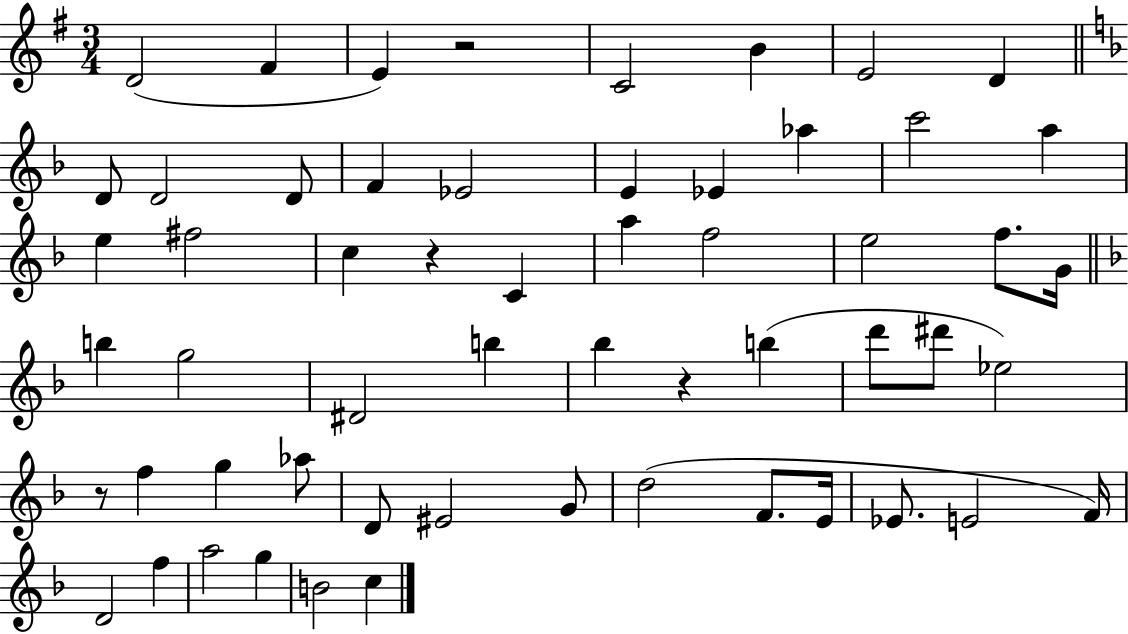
{
  \clef treble
  \numericTimeSignature
  \time 3/4
  \key g \major
  d'2( fis'4 | e'4) r2 | c'2 b'4 | e'2 d'4 | \break \bar "||" \break \key d \minor d'8 d'2 d'8 | f'4 ees'2 | e'4 ees'4 aes''4 | c'''2 a''4 | \break e''4 fis''2 | c''4 r4 c'4 | a''4 f''2 | e''2 f''8. g'16 | \break \bar "||" \break \key f \major b''4 g''2 | dis'2 b''4 | bes''4 r4 b''4( | d'''8 dis'''8 ees''2) | \break r8 f''4 g''4 aes''8 | d'8 eis'2 g'8 | d''2( f'8. e'16 | ees'8. e'2 f'16) | \break d'2 f''4 | a''2 g''4 | b'2 c''4 | \bar "|."
}